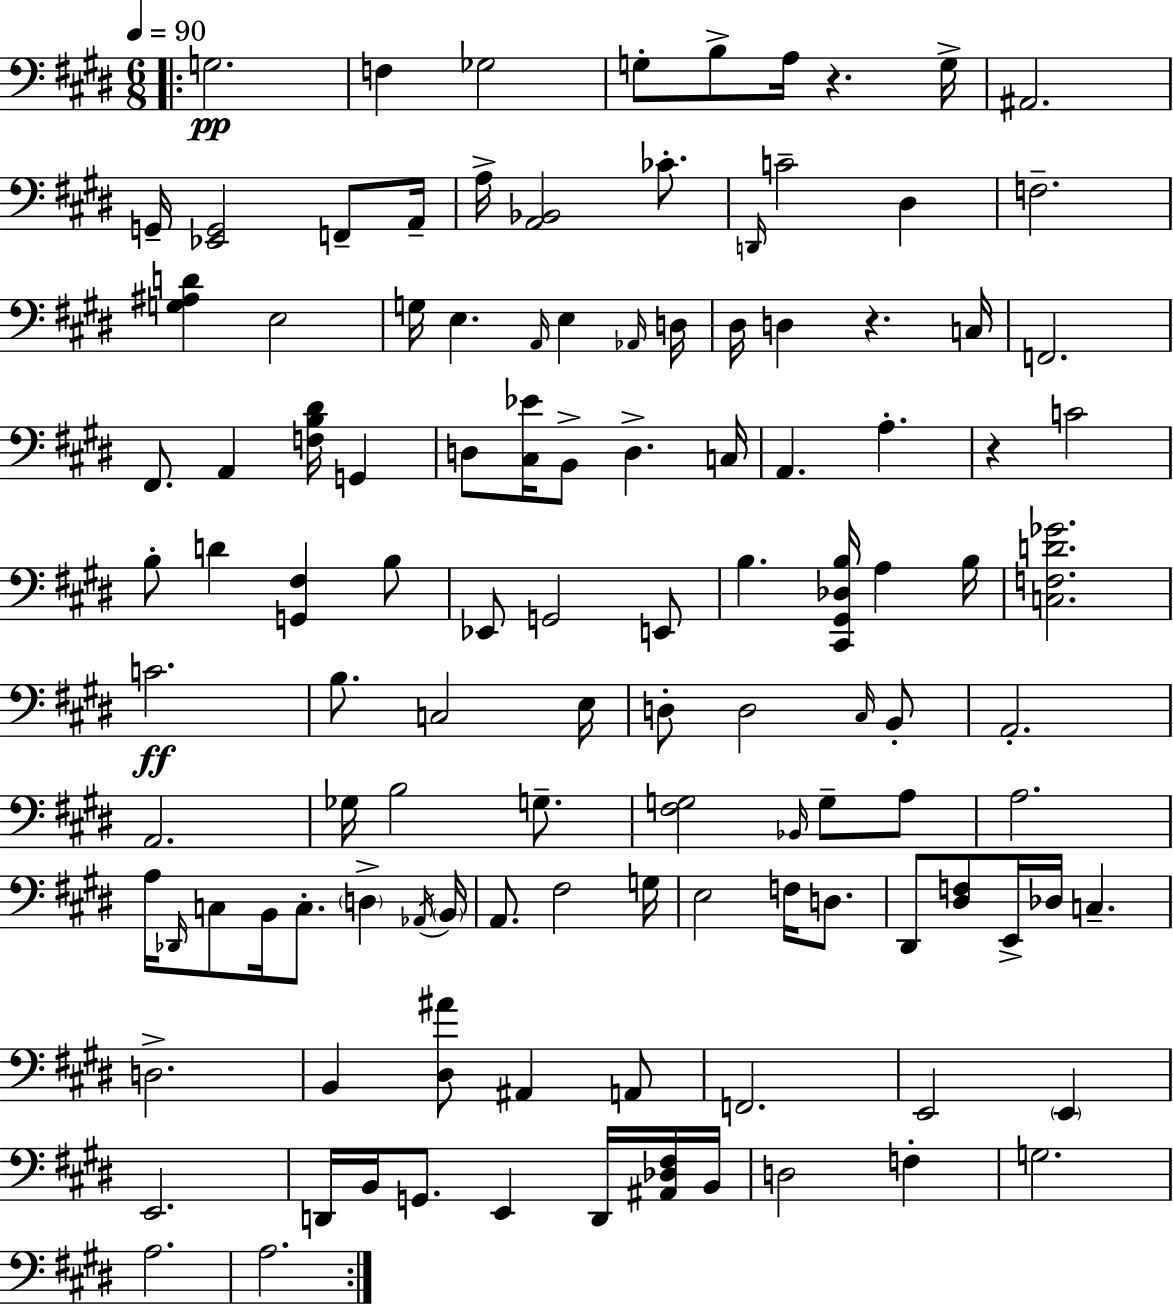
{
  \clef bass
  \numericTimeSignature
  \time 6/8
  \key e \major
  \tempo 4 = 90
  \repeat volta 2 { \bar ".|:" g2.\pp | f4 ges2 | g8-. b8-> a16 r4. g16-> | ais,2. | \break g,16-- <ees, g,>2 f,8-- a,16-- | a16-> <a, bes,>2 ces'8.-. | \grace { d,16 } c'2-- dis4 | f2.-- | \break <g ais d'>4 e2 | g16 e4. \grace { a,16 } e4 \grace { aes,16 } d16 | dis16 d4 r4. c16 | f,2. | \break fis,8. a,4 <f b dis'>16 g,4 | d8 <cis ees'>16 b,8-> d4.-> c16 | a,4. a4.-. | r4 c'2 | \break b8-. d'4 <g, fis>4 b8 | ees,8 g,2 e,8 | b4. <cis, gis, des b>16 a4 b16 | <c f d' ges'>2. | \break c'2.\ff | b8. c2 e16 | d8-. d2 \grace { cis16 } b,8-. | a,2.-. | \break a,2. | ges16 b2 g8.-- | <fis g>2 \grace { bes,16 } g8-- a8 | a2. | \break a16 \grace { des,16 } c8 b,16 c8.-. \parenthesize d4-> \acciaccatura { aes,16 } \parenthesize b,16 | a,8. fis2 g16 | e2 f16 d8. | dis,8 <dis f>8 e,16-> des16 c4.-- | \break d2.-> | b,4 <dis ais'>8 ais,4 a,8 | f,2. | e,2 \parenthesize e,4 | \break e,2. | d,16 b,16 g,8. e,4 d,16 <ais, des fis>16 b,16 | d2 f4-. | g2. | \break a2. | a2. | }
}